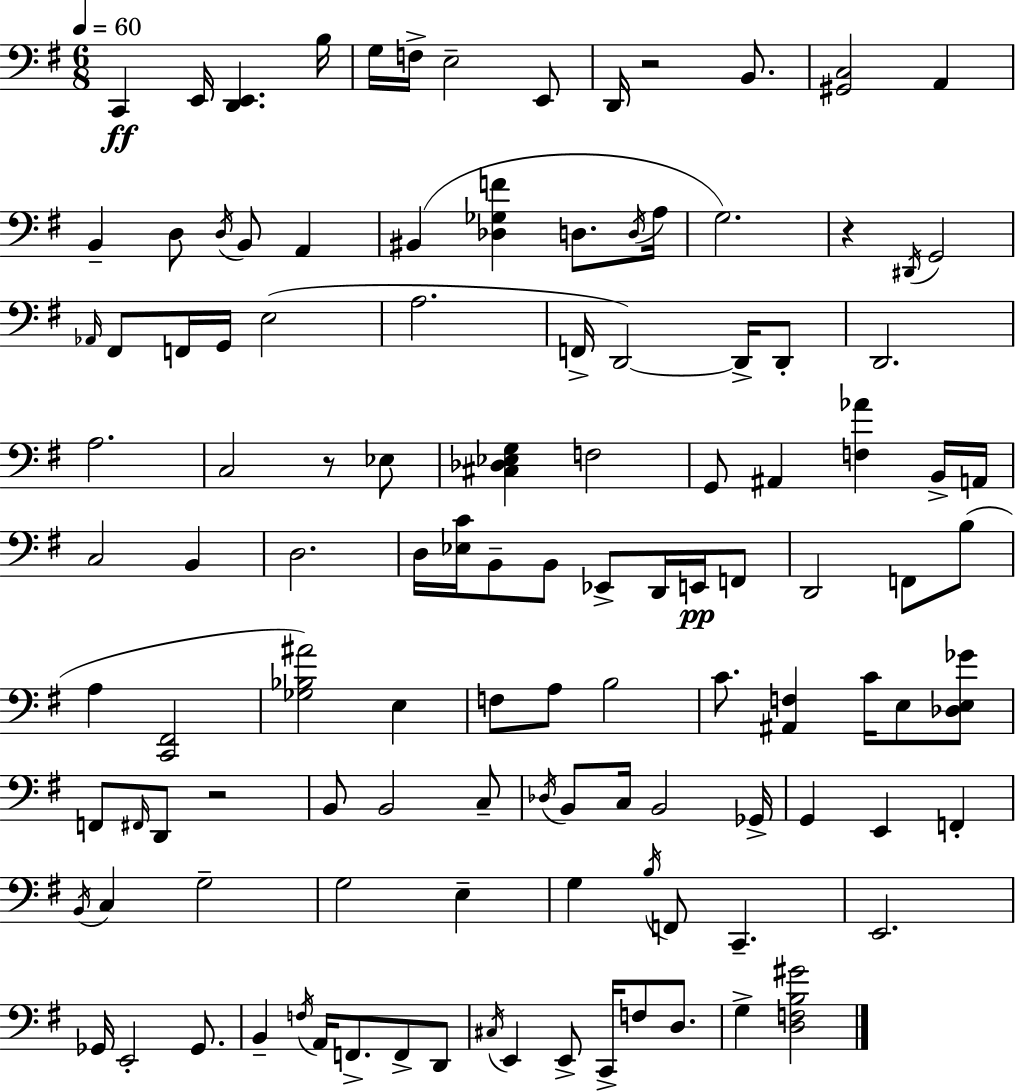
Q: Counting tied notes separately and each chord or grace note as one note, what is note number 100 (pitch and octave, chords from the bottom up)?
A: B2